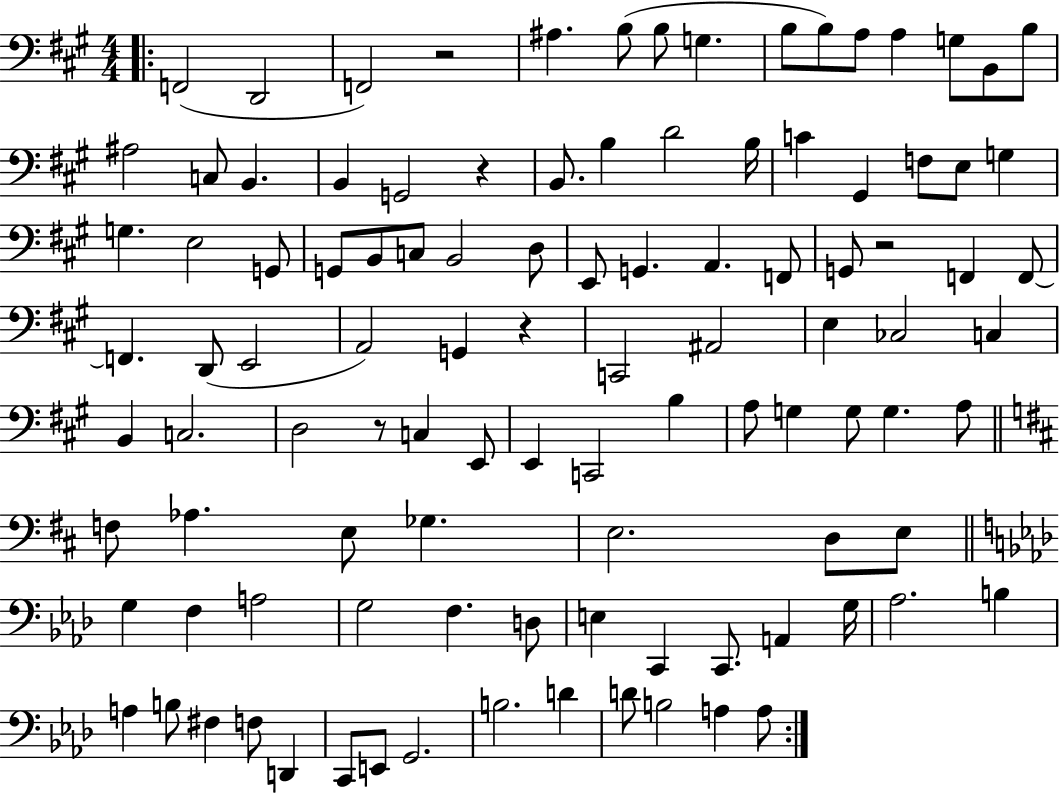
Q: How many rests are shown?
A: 5